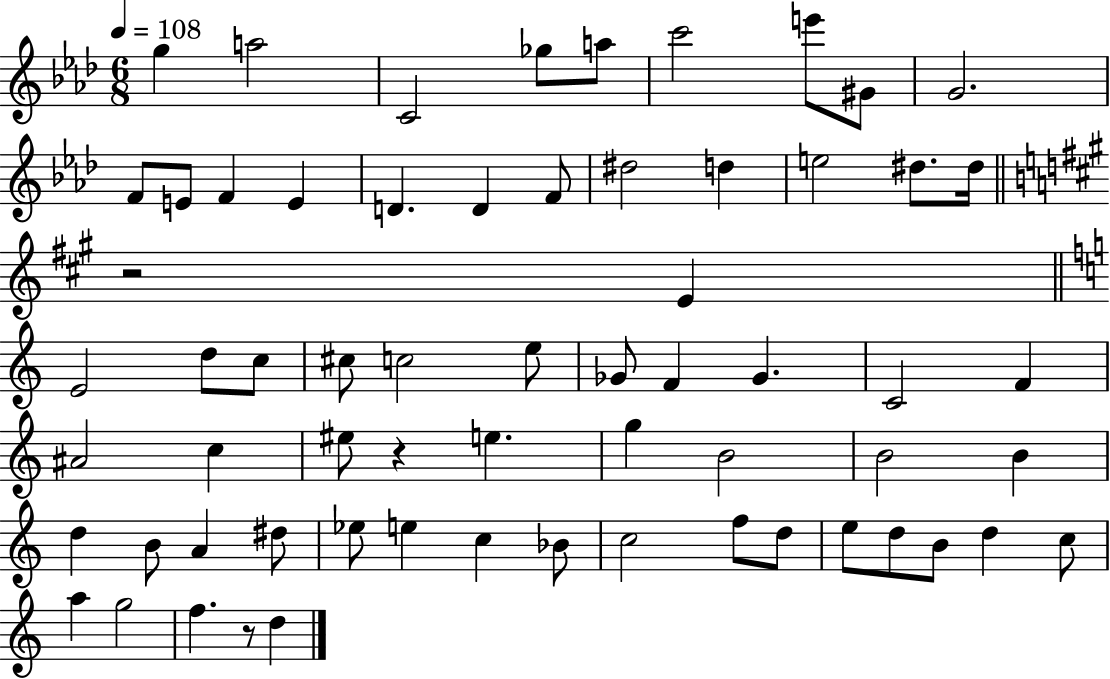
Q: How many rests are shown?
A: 3